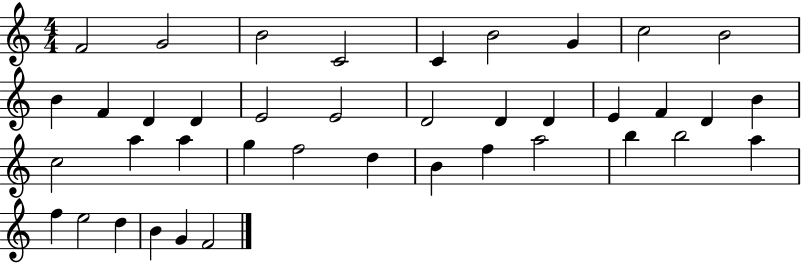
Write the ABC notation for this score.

X:1
T:
M:4/4
L:1/8
K:C
F4 G4 | B4 C4 | C2 B4 G2 | c4 B4 |
B2 F2 D2 D2 | E4 E4 | D4 D2 D2 | E2 F2 D2 B2 |
c4 a2 a2 | g2 f4 d2 | B2 f2 a4 | b2 b4 a2 |
f2 e4 d2 | B2 G2 F4 |]